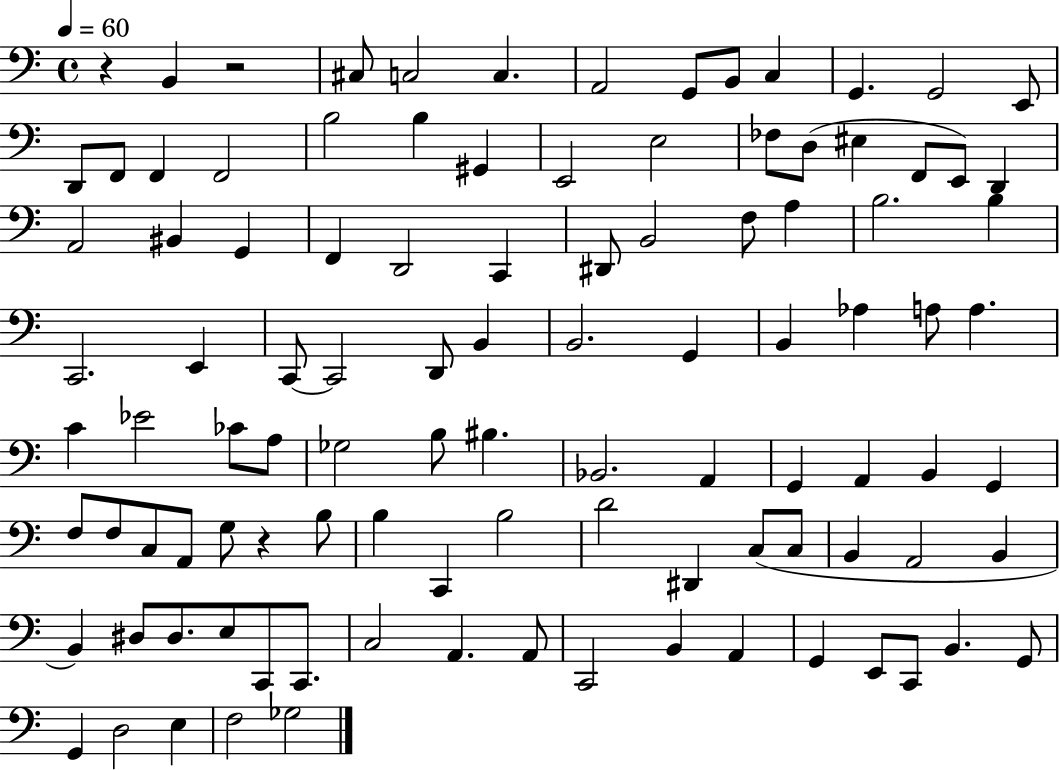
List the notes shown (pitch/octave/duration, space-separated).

R/q B2/q R/h C#3/e C3/h C3/q. A2/h G2/e B2/e C3/q G2/q. G2/h E2/e D2/e F2/e F2/q F2/h B3/h B3/q G#2/q E2/h E3/h Fb3/e D3/e E#3/q F2/e E2/e D2/q A2/h B#2/q G2/q F2/q D2/h C2/q D#2/e B2/h F3/e A3/q B3/h. B3/q C2/h. E2/q C2/e C2/h D2/e B2/q B2/h. G2/q B2/q Ab3/q A3/e A3/q. C4/q Eb4/h Cb4/e A3/e Gb3/h B3/e B#3/q. Bb2/h. A2/q G2/q A2/q B2/q G2/q F3/e F3/e C3/e A2/e G3/e R/q B3/e B3/q C2/q B3/h D4/h D#2/q C3/e C3/e B2/q A2/h B2/q B2/q D#3/e D#3/e. E3/e C2/e C2/e. C3/h A2/q. A2/e C2/h B2/q A2/q G2/q E2/e C2/e B2/q. G2/e G2/q D3/h E3/q F3/h Gb3/h